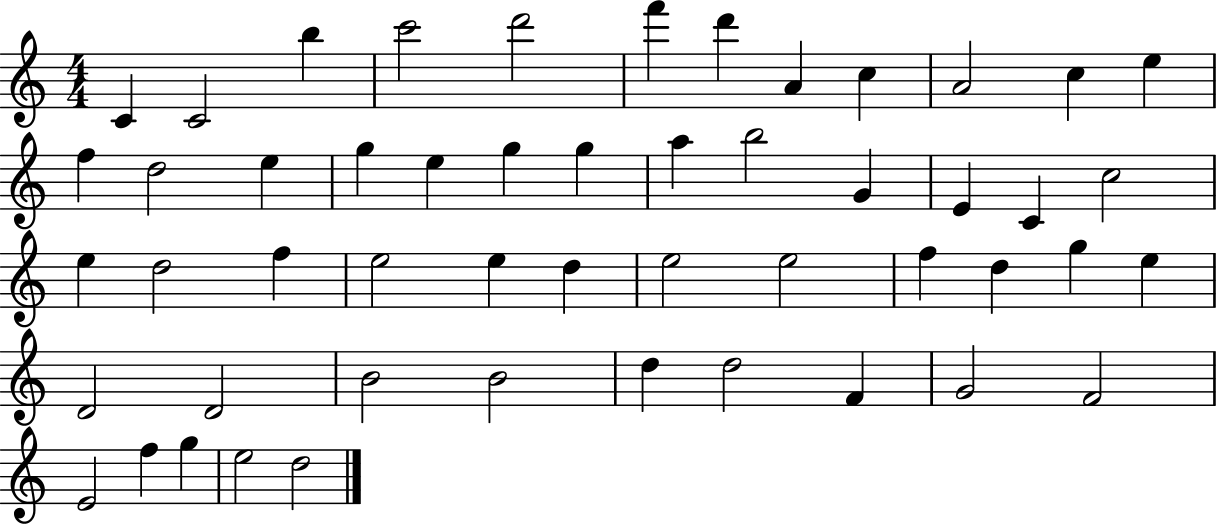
{
  \clef treble
  \numericTimeSignature
  \time 4/4
  \key c \major
  c'4 c'2 b''4 | c'''2 d'''2 | f'''4 d'''4 a'4 c''4 | a'2 c''4 e''4 | \break f''4 d''2 e''4 | g''4 e''4 g''4 g''4 | a''4 b''2 g'4 | e'4 c'4 c''2 | \break e''4 d''2 f''4 | e''2 e''4 d''4 | e''2 e''2 | f''4 d''4 g''4 e''4 | \break d'2 d'2 | b'2 b'2 | d''4 d''2 f'4 | g'2 f'2 | \break e'2 f''4 g''4 | e''2 d''2 | \bar "|."
}